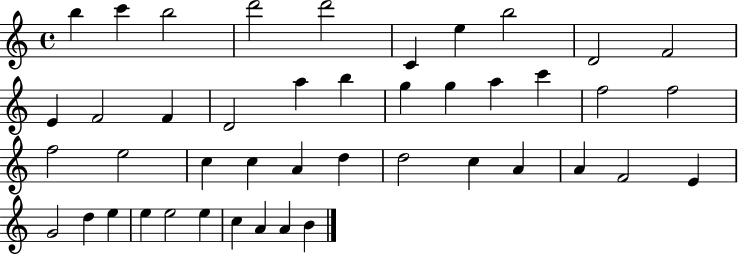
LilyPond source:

{
  \clef treble
  \time 4/4
  \defaultTimeSignature
  \key c \major
  b''4 c'''4 b''2 | d'''2 d'''2 | c'4 e''4 b''2 | d'2 f'2 | \break e'4 f'2 f'4 | d'2 a''4 b''4 | g''4 g''4 a''4 c'''4 | f''2 f''2 | \break f''2 e''2 | c''4 c''4 a'4 d''4 | d''2 c''4 a'4 | a'4 f'2 e'4 | \break g'2 d''4 e''4 | e''4 e''2 e''4 | c''4 a'4 a'4 b'4 | \bar "|."
}